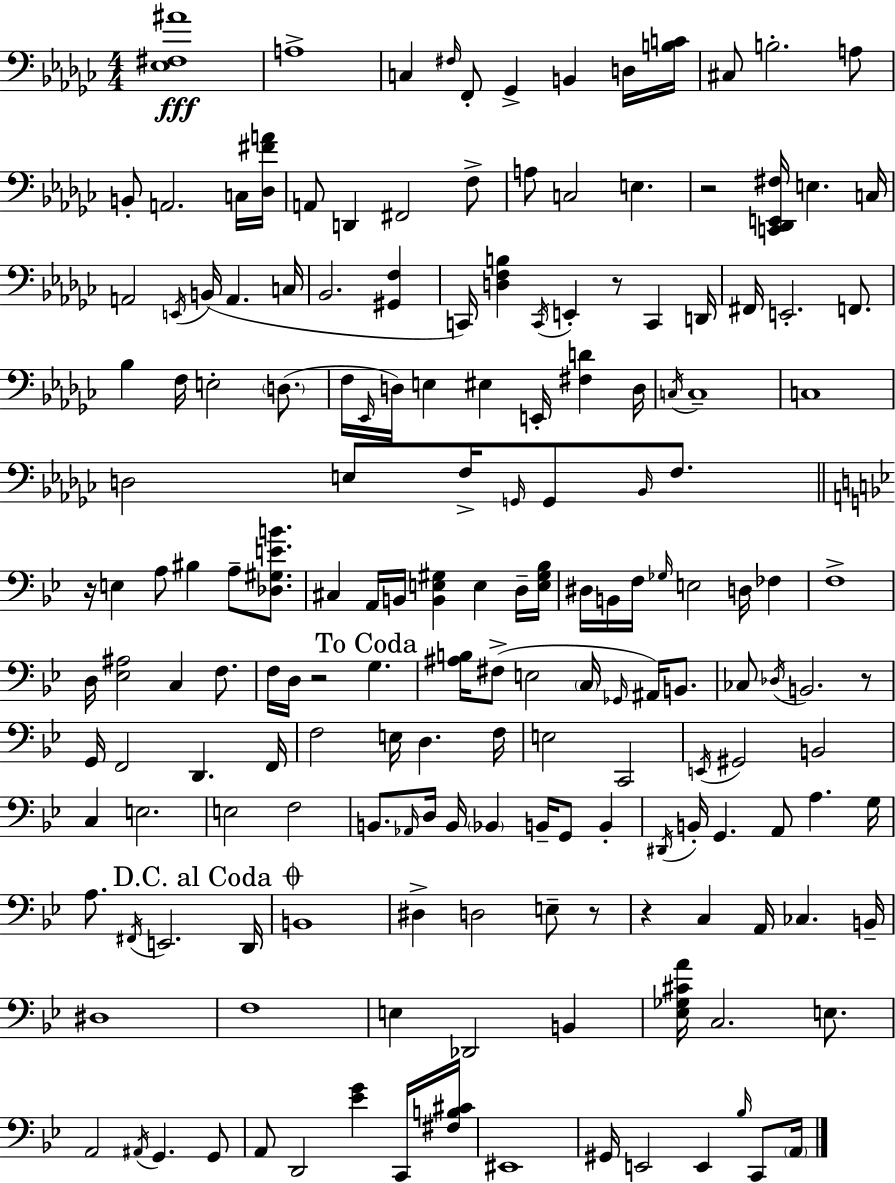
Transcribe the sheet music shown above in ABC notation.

X:1
T:
M:4/4
L:1/8
K:Ebm clef=bass
!fff![E,^F,^A]8 | !accent!=A,8 | =C,2 {^F,/2} .=F,, !accent!G,,2 =B,,2 =D,/2 [=B,=C]/2 | ^C, .=B,6 =A, |
.=B,, =A,,6 =C,/2 [D,^F=A]/2 | =A,, =D,,2 ^F,,4 !accent!=F, | =A, =C,4 =E,3 | z4 [=C,,D,,=E,,^F,]/2 =E,3 =C,/2 |
=A,,4 {/=E,,/2} (=B,,/2 =A,,3 =C,/2 | B,,6 [^G,,F,]2 | =C,,/2) [=D,F,=B,]2 {/=C,,/2} .=E,,2 z =C,,2 =D,,/2 | ^F,,/2 .=E,,6 =F,,3/2 |
B,2 F,/2 .=E,4 (=D,3/2 | F,/2 {E,,/2} =D,/2) =E,2 ^E,2 .=E,,/2 [^F,=D]2 =D,/2 | {/=C,/2} !tenuto!=C,8 | =C,8 |
=D,4 =E, !accent!F,/2 {=G,,/2} =G,, {B,,/2} F,3/2 ||
K:Bb clef=bass
z/2 =E,2 A, ^B,2 !tenuto!A, [_D,^G,=E=B]3/2 | ^C,2 A,,/2 =B,,/2 [=B,,=E,^G,]2 =E,2 !tenuto!D,/2 [=E,^G,_B,]/2 | ^D,/2 =B,,/2 F,/2 {_G,/2} =E,4 =D,/2 _F,2 | !accent!F,8 |
D,/2 [E,^A,]4 C,2 F,3/2 | F,/2 D,/2 z4 G,3 "^To Coda"| [^A,=B,]/2 (!accent!^F, =E,4 C,/2 {_G,,/2} ^A,,/2) =B,,3/2 | _C, {/_D,/2} =B,,6 z |
G,,/2 F,,4 D,,3 F,,/2 | F,4 =E,/2 D,3 F,/2 | =E,4 C,,4 | {/=E,,/2} ^G,,4 =B,,4 |
C,2 =E,6 | =E,4 F,4 | =B,,3/2 {_A,,/2} D,/2 =B,,/2 _B,,2 !tenuto!=B,,/2 G,, .=B,,2 | {/^D,,/2} .=B,,/2 G,,3 A,, A,3 G,/2 |
A,3/2 {/^F,,/2} =E,,6 D,,/2 "^D.C. al Coda"| !coda!=B,,8 | !accent!^D,2 =D,4 !tenuto!=E, z | z2 C,2 A,,/2 _C,3 !tenuto!=B,,/2 |
^D,8 | F,8 | =E,2 _D,,4 =B,,2 | [E,_G,^CA]/2 =C,6 =E,3/2 |
A,,4 {/^A,,/2} G,,3 G,, | A,, D,,4 [EG]2 C,,/2 [^F,=B,^C]/2 | ^E,,8 | ^G,,/2 =E,,4 =E,,2 {B,/2} C,, A,,/2 |]